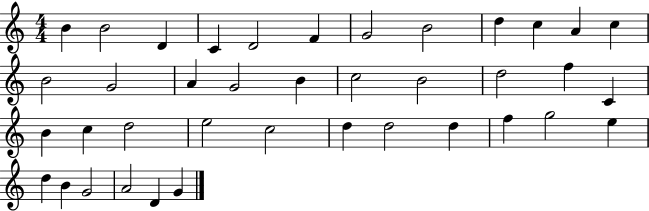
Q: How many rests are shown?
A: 0